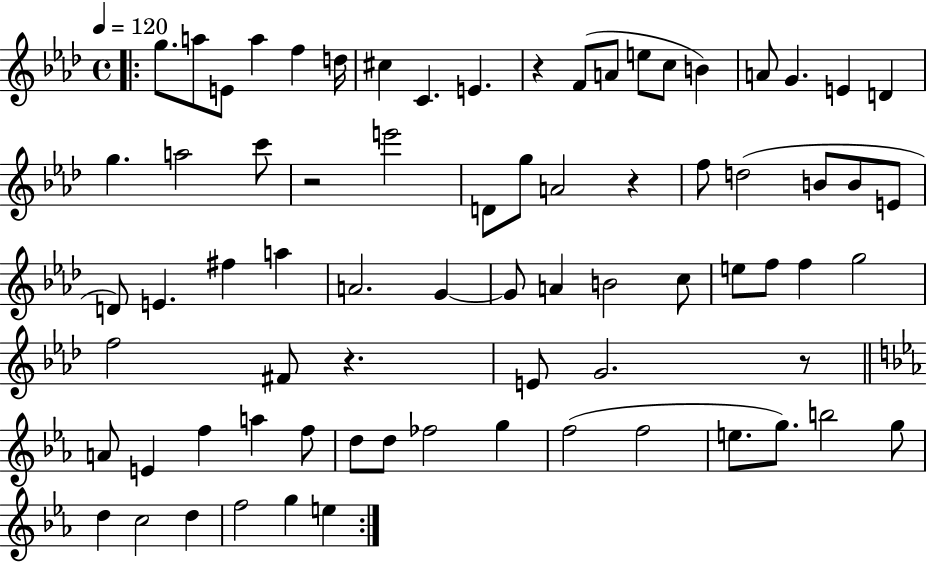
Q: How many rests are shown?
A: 5